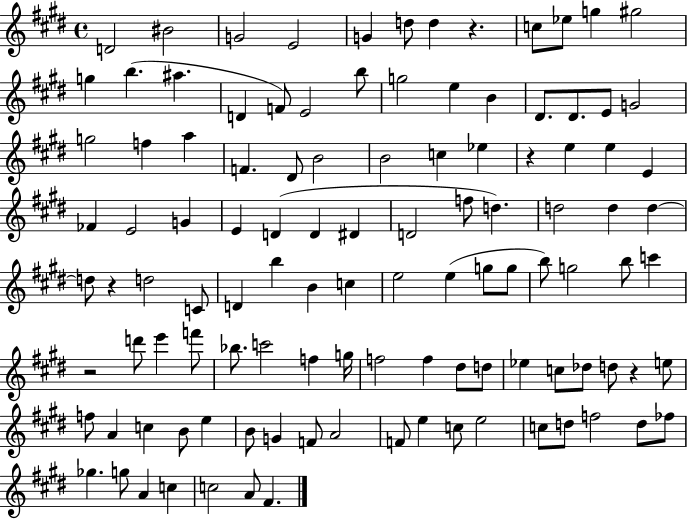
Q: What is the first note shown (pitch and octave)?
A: D4